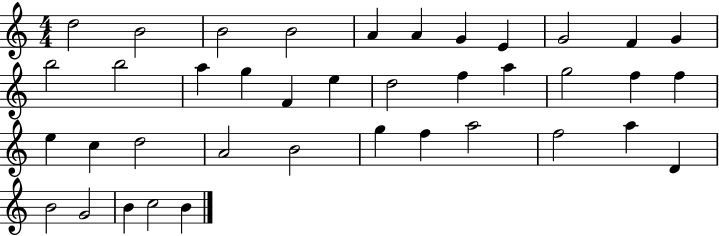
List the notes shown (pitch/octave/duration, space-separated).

D5/h B4/h B4/h B4/h A4/q A4/q G4/q E4/q G4/h F4/q G4/q B5/h B5/h A5/q G5/q F4/q E5/q D5/h F5/q A5/q G5/h F5/q F5/q E5/q C5/q D5/h A4/h B4/h G5/q F5/q A5/h F5/h A5/q D4/q B4/h G4/h B4/q C5/h B4/q